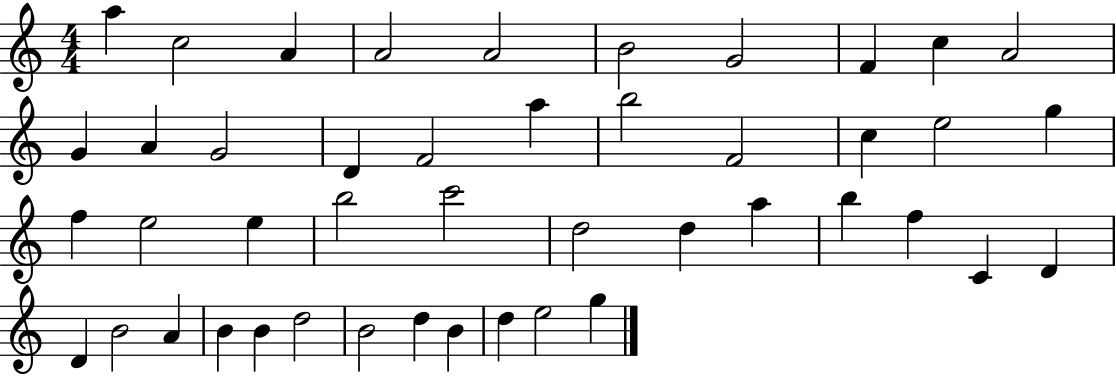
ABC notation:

X:1
T:
M:4/4
L:1/8
K:C
a2 c4 A2 | A4 A4 | B4 G4 | F2 c2 A4 |
G2 A2 G4 | D2 F4 a2 | b4 F4 | c2 e4 g2 |
f2 e4 e2 | b4 c'4 | d4 d2 a2 | b2 f2 C2 D2 |
D2 B4 A2 | B2 B2 d4 | B4 d2 B2 | d2 e4 g2 |]